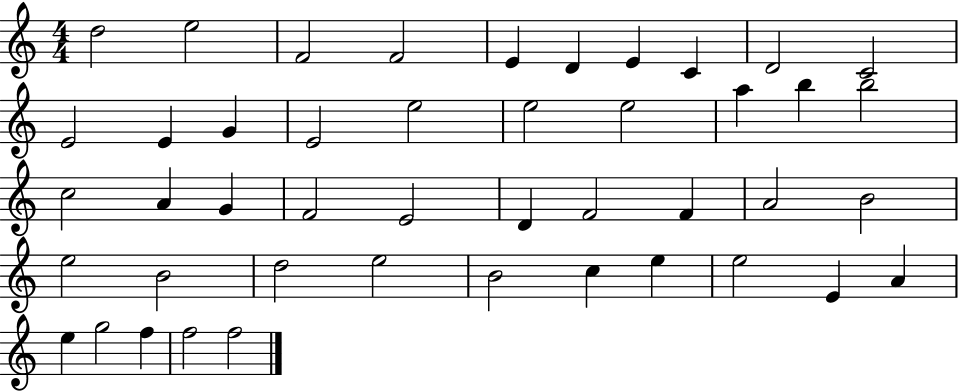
{
  \clef treble
  \numericTimeSignature
  \time 4/4
  \key c \major
  d''2 e''2 | f'2 f'2 | e'4 d'4 e'4 c'4 | d'2 c'2 | \break e'2 e'4 g'4 | e'2 e''2 | e''2 e''2 | a''4 b''4 b''2 | \break c''2 a'4 g'4 | f'2 e'2 | d'4 f'2 f'4 | a'2 b'2 | \break e''2 b'2 | d''2 e''2 | b'2 c''4 e''4 | e''2 e'4 a'4 | \break e''4 g''2 f''4 | f''2 f''2 | \bar "|."
}